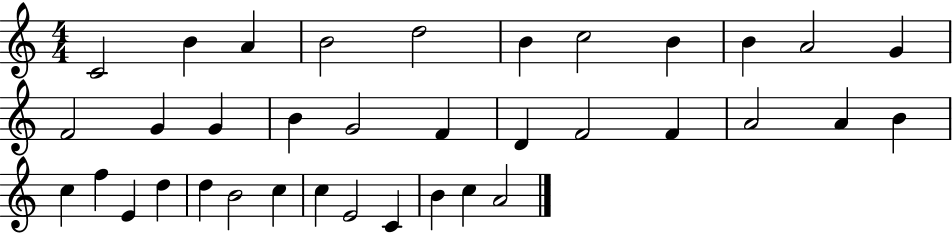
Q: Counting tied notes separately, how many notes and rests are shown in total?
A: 36